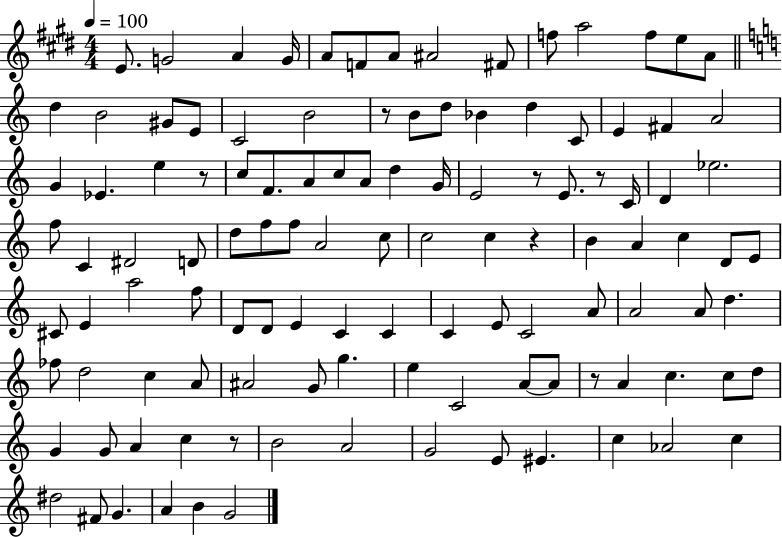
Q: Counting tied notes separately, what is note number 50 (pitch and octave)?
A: F5